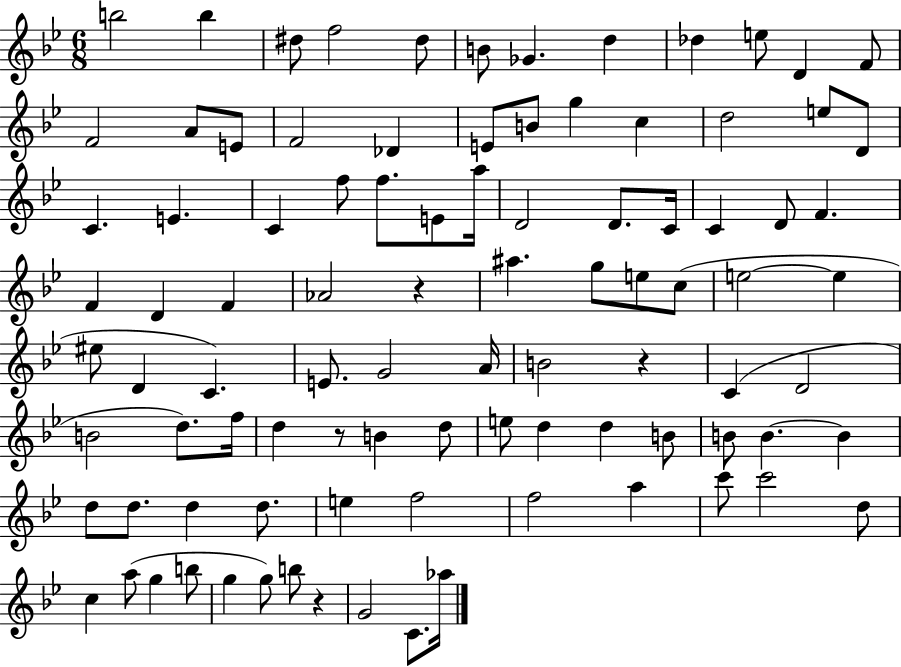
B5/h B5/q D#5/e F5/h D#5/e B4/e Gb4/q. D5/q Db5/q E5/e D4/q F4/e F4/h A4/e E4/e F4/h Db4/q E4/e B4/e G5/q C5/q D5/h E5/e D4/e C4/q. E4/q. C4/q F5/e F5/e. E4/e A5/s D4/h D4/e. C4/s C4/q D4/e F4/q. F4/q D4/q F4/q Ab4/h R/q A#5/q. G5/e E5/e C5/e E5/h E5/q E#5/e D4/q C4/q. E4/e. G4/h A4/s B4/h R/q C4/q D4/h B4/h D5/e. F5/s D5/q R/e B4/q D5/e E5/e D5/q D5/q B4/e B4/e B4/q. B4/q D5/e D5/e. D5/q D5/e. E5/q F5/h F5/h A5/q C6/e C6/h D5/e C5/q A5/e G5/q B5/e G5/q G5/e B5/e R/q G4/h C4/e. Ab5/s